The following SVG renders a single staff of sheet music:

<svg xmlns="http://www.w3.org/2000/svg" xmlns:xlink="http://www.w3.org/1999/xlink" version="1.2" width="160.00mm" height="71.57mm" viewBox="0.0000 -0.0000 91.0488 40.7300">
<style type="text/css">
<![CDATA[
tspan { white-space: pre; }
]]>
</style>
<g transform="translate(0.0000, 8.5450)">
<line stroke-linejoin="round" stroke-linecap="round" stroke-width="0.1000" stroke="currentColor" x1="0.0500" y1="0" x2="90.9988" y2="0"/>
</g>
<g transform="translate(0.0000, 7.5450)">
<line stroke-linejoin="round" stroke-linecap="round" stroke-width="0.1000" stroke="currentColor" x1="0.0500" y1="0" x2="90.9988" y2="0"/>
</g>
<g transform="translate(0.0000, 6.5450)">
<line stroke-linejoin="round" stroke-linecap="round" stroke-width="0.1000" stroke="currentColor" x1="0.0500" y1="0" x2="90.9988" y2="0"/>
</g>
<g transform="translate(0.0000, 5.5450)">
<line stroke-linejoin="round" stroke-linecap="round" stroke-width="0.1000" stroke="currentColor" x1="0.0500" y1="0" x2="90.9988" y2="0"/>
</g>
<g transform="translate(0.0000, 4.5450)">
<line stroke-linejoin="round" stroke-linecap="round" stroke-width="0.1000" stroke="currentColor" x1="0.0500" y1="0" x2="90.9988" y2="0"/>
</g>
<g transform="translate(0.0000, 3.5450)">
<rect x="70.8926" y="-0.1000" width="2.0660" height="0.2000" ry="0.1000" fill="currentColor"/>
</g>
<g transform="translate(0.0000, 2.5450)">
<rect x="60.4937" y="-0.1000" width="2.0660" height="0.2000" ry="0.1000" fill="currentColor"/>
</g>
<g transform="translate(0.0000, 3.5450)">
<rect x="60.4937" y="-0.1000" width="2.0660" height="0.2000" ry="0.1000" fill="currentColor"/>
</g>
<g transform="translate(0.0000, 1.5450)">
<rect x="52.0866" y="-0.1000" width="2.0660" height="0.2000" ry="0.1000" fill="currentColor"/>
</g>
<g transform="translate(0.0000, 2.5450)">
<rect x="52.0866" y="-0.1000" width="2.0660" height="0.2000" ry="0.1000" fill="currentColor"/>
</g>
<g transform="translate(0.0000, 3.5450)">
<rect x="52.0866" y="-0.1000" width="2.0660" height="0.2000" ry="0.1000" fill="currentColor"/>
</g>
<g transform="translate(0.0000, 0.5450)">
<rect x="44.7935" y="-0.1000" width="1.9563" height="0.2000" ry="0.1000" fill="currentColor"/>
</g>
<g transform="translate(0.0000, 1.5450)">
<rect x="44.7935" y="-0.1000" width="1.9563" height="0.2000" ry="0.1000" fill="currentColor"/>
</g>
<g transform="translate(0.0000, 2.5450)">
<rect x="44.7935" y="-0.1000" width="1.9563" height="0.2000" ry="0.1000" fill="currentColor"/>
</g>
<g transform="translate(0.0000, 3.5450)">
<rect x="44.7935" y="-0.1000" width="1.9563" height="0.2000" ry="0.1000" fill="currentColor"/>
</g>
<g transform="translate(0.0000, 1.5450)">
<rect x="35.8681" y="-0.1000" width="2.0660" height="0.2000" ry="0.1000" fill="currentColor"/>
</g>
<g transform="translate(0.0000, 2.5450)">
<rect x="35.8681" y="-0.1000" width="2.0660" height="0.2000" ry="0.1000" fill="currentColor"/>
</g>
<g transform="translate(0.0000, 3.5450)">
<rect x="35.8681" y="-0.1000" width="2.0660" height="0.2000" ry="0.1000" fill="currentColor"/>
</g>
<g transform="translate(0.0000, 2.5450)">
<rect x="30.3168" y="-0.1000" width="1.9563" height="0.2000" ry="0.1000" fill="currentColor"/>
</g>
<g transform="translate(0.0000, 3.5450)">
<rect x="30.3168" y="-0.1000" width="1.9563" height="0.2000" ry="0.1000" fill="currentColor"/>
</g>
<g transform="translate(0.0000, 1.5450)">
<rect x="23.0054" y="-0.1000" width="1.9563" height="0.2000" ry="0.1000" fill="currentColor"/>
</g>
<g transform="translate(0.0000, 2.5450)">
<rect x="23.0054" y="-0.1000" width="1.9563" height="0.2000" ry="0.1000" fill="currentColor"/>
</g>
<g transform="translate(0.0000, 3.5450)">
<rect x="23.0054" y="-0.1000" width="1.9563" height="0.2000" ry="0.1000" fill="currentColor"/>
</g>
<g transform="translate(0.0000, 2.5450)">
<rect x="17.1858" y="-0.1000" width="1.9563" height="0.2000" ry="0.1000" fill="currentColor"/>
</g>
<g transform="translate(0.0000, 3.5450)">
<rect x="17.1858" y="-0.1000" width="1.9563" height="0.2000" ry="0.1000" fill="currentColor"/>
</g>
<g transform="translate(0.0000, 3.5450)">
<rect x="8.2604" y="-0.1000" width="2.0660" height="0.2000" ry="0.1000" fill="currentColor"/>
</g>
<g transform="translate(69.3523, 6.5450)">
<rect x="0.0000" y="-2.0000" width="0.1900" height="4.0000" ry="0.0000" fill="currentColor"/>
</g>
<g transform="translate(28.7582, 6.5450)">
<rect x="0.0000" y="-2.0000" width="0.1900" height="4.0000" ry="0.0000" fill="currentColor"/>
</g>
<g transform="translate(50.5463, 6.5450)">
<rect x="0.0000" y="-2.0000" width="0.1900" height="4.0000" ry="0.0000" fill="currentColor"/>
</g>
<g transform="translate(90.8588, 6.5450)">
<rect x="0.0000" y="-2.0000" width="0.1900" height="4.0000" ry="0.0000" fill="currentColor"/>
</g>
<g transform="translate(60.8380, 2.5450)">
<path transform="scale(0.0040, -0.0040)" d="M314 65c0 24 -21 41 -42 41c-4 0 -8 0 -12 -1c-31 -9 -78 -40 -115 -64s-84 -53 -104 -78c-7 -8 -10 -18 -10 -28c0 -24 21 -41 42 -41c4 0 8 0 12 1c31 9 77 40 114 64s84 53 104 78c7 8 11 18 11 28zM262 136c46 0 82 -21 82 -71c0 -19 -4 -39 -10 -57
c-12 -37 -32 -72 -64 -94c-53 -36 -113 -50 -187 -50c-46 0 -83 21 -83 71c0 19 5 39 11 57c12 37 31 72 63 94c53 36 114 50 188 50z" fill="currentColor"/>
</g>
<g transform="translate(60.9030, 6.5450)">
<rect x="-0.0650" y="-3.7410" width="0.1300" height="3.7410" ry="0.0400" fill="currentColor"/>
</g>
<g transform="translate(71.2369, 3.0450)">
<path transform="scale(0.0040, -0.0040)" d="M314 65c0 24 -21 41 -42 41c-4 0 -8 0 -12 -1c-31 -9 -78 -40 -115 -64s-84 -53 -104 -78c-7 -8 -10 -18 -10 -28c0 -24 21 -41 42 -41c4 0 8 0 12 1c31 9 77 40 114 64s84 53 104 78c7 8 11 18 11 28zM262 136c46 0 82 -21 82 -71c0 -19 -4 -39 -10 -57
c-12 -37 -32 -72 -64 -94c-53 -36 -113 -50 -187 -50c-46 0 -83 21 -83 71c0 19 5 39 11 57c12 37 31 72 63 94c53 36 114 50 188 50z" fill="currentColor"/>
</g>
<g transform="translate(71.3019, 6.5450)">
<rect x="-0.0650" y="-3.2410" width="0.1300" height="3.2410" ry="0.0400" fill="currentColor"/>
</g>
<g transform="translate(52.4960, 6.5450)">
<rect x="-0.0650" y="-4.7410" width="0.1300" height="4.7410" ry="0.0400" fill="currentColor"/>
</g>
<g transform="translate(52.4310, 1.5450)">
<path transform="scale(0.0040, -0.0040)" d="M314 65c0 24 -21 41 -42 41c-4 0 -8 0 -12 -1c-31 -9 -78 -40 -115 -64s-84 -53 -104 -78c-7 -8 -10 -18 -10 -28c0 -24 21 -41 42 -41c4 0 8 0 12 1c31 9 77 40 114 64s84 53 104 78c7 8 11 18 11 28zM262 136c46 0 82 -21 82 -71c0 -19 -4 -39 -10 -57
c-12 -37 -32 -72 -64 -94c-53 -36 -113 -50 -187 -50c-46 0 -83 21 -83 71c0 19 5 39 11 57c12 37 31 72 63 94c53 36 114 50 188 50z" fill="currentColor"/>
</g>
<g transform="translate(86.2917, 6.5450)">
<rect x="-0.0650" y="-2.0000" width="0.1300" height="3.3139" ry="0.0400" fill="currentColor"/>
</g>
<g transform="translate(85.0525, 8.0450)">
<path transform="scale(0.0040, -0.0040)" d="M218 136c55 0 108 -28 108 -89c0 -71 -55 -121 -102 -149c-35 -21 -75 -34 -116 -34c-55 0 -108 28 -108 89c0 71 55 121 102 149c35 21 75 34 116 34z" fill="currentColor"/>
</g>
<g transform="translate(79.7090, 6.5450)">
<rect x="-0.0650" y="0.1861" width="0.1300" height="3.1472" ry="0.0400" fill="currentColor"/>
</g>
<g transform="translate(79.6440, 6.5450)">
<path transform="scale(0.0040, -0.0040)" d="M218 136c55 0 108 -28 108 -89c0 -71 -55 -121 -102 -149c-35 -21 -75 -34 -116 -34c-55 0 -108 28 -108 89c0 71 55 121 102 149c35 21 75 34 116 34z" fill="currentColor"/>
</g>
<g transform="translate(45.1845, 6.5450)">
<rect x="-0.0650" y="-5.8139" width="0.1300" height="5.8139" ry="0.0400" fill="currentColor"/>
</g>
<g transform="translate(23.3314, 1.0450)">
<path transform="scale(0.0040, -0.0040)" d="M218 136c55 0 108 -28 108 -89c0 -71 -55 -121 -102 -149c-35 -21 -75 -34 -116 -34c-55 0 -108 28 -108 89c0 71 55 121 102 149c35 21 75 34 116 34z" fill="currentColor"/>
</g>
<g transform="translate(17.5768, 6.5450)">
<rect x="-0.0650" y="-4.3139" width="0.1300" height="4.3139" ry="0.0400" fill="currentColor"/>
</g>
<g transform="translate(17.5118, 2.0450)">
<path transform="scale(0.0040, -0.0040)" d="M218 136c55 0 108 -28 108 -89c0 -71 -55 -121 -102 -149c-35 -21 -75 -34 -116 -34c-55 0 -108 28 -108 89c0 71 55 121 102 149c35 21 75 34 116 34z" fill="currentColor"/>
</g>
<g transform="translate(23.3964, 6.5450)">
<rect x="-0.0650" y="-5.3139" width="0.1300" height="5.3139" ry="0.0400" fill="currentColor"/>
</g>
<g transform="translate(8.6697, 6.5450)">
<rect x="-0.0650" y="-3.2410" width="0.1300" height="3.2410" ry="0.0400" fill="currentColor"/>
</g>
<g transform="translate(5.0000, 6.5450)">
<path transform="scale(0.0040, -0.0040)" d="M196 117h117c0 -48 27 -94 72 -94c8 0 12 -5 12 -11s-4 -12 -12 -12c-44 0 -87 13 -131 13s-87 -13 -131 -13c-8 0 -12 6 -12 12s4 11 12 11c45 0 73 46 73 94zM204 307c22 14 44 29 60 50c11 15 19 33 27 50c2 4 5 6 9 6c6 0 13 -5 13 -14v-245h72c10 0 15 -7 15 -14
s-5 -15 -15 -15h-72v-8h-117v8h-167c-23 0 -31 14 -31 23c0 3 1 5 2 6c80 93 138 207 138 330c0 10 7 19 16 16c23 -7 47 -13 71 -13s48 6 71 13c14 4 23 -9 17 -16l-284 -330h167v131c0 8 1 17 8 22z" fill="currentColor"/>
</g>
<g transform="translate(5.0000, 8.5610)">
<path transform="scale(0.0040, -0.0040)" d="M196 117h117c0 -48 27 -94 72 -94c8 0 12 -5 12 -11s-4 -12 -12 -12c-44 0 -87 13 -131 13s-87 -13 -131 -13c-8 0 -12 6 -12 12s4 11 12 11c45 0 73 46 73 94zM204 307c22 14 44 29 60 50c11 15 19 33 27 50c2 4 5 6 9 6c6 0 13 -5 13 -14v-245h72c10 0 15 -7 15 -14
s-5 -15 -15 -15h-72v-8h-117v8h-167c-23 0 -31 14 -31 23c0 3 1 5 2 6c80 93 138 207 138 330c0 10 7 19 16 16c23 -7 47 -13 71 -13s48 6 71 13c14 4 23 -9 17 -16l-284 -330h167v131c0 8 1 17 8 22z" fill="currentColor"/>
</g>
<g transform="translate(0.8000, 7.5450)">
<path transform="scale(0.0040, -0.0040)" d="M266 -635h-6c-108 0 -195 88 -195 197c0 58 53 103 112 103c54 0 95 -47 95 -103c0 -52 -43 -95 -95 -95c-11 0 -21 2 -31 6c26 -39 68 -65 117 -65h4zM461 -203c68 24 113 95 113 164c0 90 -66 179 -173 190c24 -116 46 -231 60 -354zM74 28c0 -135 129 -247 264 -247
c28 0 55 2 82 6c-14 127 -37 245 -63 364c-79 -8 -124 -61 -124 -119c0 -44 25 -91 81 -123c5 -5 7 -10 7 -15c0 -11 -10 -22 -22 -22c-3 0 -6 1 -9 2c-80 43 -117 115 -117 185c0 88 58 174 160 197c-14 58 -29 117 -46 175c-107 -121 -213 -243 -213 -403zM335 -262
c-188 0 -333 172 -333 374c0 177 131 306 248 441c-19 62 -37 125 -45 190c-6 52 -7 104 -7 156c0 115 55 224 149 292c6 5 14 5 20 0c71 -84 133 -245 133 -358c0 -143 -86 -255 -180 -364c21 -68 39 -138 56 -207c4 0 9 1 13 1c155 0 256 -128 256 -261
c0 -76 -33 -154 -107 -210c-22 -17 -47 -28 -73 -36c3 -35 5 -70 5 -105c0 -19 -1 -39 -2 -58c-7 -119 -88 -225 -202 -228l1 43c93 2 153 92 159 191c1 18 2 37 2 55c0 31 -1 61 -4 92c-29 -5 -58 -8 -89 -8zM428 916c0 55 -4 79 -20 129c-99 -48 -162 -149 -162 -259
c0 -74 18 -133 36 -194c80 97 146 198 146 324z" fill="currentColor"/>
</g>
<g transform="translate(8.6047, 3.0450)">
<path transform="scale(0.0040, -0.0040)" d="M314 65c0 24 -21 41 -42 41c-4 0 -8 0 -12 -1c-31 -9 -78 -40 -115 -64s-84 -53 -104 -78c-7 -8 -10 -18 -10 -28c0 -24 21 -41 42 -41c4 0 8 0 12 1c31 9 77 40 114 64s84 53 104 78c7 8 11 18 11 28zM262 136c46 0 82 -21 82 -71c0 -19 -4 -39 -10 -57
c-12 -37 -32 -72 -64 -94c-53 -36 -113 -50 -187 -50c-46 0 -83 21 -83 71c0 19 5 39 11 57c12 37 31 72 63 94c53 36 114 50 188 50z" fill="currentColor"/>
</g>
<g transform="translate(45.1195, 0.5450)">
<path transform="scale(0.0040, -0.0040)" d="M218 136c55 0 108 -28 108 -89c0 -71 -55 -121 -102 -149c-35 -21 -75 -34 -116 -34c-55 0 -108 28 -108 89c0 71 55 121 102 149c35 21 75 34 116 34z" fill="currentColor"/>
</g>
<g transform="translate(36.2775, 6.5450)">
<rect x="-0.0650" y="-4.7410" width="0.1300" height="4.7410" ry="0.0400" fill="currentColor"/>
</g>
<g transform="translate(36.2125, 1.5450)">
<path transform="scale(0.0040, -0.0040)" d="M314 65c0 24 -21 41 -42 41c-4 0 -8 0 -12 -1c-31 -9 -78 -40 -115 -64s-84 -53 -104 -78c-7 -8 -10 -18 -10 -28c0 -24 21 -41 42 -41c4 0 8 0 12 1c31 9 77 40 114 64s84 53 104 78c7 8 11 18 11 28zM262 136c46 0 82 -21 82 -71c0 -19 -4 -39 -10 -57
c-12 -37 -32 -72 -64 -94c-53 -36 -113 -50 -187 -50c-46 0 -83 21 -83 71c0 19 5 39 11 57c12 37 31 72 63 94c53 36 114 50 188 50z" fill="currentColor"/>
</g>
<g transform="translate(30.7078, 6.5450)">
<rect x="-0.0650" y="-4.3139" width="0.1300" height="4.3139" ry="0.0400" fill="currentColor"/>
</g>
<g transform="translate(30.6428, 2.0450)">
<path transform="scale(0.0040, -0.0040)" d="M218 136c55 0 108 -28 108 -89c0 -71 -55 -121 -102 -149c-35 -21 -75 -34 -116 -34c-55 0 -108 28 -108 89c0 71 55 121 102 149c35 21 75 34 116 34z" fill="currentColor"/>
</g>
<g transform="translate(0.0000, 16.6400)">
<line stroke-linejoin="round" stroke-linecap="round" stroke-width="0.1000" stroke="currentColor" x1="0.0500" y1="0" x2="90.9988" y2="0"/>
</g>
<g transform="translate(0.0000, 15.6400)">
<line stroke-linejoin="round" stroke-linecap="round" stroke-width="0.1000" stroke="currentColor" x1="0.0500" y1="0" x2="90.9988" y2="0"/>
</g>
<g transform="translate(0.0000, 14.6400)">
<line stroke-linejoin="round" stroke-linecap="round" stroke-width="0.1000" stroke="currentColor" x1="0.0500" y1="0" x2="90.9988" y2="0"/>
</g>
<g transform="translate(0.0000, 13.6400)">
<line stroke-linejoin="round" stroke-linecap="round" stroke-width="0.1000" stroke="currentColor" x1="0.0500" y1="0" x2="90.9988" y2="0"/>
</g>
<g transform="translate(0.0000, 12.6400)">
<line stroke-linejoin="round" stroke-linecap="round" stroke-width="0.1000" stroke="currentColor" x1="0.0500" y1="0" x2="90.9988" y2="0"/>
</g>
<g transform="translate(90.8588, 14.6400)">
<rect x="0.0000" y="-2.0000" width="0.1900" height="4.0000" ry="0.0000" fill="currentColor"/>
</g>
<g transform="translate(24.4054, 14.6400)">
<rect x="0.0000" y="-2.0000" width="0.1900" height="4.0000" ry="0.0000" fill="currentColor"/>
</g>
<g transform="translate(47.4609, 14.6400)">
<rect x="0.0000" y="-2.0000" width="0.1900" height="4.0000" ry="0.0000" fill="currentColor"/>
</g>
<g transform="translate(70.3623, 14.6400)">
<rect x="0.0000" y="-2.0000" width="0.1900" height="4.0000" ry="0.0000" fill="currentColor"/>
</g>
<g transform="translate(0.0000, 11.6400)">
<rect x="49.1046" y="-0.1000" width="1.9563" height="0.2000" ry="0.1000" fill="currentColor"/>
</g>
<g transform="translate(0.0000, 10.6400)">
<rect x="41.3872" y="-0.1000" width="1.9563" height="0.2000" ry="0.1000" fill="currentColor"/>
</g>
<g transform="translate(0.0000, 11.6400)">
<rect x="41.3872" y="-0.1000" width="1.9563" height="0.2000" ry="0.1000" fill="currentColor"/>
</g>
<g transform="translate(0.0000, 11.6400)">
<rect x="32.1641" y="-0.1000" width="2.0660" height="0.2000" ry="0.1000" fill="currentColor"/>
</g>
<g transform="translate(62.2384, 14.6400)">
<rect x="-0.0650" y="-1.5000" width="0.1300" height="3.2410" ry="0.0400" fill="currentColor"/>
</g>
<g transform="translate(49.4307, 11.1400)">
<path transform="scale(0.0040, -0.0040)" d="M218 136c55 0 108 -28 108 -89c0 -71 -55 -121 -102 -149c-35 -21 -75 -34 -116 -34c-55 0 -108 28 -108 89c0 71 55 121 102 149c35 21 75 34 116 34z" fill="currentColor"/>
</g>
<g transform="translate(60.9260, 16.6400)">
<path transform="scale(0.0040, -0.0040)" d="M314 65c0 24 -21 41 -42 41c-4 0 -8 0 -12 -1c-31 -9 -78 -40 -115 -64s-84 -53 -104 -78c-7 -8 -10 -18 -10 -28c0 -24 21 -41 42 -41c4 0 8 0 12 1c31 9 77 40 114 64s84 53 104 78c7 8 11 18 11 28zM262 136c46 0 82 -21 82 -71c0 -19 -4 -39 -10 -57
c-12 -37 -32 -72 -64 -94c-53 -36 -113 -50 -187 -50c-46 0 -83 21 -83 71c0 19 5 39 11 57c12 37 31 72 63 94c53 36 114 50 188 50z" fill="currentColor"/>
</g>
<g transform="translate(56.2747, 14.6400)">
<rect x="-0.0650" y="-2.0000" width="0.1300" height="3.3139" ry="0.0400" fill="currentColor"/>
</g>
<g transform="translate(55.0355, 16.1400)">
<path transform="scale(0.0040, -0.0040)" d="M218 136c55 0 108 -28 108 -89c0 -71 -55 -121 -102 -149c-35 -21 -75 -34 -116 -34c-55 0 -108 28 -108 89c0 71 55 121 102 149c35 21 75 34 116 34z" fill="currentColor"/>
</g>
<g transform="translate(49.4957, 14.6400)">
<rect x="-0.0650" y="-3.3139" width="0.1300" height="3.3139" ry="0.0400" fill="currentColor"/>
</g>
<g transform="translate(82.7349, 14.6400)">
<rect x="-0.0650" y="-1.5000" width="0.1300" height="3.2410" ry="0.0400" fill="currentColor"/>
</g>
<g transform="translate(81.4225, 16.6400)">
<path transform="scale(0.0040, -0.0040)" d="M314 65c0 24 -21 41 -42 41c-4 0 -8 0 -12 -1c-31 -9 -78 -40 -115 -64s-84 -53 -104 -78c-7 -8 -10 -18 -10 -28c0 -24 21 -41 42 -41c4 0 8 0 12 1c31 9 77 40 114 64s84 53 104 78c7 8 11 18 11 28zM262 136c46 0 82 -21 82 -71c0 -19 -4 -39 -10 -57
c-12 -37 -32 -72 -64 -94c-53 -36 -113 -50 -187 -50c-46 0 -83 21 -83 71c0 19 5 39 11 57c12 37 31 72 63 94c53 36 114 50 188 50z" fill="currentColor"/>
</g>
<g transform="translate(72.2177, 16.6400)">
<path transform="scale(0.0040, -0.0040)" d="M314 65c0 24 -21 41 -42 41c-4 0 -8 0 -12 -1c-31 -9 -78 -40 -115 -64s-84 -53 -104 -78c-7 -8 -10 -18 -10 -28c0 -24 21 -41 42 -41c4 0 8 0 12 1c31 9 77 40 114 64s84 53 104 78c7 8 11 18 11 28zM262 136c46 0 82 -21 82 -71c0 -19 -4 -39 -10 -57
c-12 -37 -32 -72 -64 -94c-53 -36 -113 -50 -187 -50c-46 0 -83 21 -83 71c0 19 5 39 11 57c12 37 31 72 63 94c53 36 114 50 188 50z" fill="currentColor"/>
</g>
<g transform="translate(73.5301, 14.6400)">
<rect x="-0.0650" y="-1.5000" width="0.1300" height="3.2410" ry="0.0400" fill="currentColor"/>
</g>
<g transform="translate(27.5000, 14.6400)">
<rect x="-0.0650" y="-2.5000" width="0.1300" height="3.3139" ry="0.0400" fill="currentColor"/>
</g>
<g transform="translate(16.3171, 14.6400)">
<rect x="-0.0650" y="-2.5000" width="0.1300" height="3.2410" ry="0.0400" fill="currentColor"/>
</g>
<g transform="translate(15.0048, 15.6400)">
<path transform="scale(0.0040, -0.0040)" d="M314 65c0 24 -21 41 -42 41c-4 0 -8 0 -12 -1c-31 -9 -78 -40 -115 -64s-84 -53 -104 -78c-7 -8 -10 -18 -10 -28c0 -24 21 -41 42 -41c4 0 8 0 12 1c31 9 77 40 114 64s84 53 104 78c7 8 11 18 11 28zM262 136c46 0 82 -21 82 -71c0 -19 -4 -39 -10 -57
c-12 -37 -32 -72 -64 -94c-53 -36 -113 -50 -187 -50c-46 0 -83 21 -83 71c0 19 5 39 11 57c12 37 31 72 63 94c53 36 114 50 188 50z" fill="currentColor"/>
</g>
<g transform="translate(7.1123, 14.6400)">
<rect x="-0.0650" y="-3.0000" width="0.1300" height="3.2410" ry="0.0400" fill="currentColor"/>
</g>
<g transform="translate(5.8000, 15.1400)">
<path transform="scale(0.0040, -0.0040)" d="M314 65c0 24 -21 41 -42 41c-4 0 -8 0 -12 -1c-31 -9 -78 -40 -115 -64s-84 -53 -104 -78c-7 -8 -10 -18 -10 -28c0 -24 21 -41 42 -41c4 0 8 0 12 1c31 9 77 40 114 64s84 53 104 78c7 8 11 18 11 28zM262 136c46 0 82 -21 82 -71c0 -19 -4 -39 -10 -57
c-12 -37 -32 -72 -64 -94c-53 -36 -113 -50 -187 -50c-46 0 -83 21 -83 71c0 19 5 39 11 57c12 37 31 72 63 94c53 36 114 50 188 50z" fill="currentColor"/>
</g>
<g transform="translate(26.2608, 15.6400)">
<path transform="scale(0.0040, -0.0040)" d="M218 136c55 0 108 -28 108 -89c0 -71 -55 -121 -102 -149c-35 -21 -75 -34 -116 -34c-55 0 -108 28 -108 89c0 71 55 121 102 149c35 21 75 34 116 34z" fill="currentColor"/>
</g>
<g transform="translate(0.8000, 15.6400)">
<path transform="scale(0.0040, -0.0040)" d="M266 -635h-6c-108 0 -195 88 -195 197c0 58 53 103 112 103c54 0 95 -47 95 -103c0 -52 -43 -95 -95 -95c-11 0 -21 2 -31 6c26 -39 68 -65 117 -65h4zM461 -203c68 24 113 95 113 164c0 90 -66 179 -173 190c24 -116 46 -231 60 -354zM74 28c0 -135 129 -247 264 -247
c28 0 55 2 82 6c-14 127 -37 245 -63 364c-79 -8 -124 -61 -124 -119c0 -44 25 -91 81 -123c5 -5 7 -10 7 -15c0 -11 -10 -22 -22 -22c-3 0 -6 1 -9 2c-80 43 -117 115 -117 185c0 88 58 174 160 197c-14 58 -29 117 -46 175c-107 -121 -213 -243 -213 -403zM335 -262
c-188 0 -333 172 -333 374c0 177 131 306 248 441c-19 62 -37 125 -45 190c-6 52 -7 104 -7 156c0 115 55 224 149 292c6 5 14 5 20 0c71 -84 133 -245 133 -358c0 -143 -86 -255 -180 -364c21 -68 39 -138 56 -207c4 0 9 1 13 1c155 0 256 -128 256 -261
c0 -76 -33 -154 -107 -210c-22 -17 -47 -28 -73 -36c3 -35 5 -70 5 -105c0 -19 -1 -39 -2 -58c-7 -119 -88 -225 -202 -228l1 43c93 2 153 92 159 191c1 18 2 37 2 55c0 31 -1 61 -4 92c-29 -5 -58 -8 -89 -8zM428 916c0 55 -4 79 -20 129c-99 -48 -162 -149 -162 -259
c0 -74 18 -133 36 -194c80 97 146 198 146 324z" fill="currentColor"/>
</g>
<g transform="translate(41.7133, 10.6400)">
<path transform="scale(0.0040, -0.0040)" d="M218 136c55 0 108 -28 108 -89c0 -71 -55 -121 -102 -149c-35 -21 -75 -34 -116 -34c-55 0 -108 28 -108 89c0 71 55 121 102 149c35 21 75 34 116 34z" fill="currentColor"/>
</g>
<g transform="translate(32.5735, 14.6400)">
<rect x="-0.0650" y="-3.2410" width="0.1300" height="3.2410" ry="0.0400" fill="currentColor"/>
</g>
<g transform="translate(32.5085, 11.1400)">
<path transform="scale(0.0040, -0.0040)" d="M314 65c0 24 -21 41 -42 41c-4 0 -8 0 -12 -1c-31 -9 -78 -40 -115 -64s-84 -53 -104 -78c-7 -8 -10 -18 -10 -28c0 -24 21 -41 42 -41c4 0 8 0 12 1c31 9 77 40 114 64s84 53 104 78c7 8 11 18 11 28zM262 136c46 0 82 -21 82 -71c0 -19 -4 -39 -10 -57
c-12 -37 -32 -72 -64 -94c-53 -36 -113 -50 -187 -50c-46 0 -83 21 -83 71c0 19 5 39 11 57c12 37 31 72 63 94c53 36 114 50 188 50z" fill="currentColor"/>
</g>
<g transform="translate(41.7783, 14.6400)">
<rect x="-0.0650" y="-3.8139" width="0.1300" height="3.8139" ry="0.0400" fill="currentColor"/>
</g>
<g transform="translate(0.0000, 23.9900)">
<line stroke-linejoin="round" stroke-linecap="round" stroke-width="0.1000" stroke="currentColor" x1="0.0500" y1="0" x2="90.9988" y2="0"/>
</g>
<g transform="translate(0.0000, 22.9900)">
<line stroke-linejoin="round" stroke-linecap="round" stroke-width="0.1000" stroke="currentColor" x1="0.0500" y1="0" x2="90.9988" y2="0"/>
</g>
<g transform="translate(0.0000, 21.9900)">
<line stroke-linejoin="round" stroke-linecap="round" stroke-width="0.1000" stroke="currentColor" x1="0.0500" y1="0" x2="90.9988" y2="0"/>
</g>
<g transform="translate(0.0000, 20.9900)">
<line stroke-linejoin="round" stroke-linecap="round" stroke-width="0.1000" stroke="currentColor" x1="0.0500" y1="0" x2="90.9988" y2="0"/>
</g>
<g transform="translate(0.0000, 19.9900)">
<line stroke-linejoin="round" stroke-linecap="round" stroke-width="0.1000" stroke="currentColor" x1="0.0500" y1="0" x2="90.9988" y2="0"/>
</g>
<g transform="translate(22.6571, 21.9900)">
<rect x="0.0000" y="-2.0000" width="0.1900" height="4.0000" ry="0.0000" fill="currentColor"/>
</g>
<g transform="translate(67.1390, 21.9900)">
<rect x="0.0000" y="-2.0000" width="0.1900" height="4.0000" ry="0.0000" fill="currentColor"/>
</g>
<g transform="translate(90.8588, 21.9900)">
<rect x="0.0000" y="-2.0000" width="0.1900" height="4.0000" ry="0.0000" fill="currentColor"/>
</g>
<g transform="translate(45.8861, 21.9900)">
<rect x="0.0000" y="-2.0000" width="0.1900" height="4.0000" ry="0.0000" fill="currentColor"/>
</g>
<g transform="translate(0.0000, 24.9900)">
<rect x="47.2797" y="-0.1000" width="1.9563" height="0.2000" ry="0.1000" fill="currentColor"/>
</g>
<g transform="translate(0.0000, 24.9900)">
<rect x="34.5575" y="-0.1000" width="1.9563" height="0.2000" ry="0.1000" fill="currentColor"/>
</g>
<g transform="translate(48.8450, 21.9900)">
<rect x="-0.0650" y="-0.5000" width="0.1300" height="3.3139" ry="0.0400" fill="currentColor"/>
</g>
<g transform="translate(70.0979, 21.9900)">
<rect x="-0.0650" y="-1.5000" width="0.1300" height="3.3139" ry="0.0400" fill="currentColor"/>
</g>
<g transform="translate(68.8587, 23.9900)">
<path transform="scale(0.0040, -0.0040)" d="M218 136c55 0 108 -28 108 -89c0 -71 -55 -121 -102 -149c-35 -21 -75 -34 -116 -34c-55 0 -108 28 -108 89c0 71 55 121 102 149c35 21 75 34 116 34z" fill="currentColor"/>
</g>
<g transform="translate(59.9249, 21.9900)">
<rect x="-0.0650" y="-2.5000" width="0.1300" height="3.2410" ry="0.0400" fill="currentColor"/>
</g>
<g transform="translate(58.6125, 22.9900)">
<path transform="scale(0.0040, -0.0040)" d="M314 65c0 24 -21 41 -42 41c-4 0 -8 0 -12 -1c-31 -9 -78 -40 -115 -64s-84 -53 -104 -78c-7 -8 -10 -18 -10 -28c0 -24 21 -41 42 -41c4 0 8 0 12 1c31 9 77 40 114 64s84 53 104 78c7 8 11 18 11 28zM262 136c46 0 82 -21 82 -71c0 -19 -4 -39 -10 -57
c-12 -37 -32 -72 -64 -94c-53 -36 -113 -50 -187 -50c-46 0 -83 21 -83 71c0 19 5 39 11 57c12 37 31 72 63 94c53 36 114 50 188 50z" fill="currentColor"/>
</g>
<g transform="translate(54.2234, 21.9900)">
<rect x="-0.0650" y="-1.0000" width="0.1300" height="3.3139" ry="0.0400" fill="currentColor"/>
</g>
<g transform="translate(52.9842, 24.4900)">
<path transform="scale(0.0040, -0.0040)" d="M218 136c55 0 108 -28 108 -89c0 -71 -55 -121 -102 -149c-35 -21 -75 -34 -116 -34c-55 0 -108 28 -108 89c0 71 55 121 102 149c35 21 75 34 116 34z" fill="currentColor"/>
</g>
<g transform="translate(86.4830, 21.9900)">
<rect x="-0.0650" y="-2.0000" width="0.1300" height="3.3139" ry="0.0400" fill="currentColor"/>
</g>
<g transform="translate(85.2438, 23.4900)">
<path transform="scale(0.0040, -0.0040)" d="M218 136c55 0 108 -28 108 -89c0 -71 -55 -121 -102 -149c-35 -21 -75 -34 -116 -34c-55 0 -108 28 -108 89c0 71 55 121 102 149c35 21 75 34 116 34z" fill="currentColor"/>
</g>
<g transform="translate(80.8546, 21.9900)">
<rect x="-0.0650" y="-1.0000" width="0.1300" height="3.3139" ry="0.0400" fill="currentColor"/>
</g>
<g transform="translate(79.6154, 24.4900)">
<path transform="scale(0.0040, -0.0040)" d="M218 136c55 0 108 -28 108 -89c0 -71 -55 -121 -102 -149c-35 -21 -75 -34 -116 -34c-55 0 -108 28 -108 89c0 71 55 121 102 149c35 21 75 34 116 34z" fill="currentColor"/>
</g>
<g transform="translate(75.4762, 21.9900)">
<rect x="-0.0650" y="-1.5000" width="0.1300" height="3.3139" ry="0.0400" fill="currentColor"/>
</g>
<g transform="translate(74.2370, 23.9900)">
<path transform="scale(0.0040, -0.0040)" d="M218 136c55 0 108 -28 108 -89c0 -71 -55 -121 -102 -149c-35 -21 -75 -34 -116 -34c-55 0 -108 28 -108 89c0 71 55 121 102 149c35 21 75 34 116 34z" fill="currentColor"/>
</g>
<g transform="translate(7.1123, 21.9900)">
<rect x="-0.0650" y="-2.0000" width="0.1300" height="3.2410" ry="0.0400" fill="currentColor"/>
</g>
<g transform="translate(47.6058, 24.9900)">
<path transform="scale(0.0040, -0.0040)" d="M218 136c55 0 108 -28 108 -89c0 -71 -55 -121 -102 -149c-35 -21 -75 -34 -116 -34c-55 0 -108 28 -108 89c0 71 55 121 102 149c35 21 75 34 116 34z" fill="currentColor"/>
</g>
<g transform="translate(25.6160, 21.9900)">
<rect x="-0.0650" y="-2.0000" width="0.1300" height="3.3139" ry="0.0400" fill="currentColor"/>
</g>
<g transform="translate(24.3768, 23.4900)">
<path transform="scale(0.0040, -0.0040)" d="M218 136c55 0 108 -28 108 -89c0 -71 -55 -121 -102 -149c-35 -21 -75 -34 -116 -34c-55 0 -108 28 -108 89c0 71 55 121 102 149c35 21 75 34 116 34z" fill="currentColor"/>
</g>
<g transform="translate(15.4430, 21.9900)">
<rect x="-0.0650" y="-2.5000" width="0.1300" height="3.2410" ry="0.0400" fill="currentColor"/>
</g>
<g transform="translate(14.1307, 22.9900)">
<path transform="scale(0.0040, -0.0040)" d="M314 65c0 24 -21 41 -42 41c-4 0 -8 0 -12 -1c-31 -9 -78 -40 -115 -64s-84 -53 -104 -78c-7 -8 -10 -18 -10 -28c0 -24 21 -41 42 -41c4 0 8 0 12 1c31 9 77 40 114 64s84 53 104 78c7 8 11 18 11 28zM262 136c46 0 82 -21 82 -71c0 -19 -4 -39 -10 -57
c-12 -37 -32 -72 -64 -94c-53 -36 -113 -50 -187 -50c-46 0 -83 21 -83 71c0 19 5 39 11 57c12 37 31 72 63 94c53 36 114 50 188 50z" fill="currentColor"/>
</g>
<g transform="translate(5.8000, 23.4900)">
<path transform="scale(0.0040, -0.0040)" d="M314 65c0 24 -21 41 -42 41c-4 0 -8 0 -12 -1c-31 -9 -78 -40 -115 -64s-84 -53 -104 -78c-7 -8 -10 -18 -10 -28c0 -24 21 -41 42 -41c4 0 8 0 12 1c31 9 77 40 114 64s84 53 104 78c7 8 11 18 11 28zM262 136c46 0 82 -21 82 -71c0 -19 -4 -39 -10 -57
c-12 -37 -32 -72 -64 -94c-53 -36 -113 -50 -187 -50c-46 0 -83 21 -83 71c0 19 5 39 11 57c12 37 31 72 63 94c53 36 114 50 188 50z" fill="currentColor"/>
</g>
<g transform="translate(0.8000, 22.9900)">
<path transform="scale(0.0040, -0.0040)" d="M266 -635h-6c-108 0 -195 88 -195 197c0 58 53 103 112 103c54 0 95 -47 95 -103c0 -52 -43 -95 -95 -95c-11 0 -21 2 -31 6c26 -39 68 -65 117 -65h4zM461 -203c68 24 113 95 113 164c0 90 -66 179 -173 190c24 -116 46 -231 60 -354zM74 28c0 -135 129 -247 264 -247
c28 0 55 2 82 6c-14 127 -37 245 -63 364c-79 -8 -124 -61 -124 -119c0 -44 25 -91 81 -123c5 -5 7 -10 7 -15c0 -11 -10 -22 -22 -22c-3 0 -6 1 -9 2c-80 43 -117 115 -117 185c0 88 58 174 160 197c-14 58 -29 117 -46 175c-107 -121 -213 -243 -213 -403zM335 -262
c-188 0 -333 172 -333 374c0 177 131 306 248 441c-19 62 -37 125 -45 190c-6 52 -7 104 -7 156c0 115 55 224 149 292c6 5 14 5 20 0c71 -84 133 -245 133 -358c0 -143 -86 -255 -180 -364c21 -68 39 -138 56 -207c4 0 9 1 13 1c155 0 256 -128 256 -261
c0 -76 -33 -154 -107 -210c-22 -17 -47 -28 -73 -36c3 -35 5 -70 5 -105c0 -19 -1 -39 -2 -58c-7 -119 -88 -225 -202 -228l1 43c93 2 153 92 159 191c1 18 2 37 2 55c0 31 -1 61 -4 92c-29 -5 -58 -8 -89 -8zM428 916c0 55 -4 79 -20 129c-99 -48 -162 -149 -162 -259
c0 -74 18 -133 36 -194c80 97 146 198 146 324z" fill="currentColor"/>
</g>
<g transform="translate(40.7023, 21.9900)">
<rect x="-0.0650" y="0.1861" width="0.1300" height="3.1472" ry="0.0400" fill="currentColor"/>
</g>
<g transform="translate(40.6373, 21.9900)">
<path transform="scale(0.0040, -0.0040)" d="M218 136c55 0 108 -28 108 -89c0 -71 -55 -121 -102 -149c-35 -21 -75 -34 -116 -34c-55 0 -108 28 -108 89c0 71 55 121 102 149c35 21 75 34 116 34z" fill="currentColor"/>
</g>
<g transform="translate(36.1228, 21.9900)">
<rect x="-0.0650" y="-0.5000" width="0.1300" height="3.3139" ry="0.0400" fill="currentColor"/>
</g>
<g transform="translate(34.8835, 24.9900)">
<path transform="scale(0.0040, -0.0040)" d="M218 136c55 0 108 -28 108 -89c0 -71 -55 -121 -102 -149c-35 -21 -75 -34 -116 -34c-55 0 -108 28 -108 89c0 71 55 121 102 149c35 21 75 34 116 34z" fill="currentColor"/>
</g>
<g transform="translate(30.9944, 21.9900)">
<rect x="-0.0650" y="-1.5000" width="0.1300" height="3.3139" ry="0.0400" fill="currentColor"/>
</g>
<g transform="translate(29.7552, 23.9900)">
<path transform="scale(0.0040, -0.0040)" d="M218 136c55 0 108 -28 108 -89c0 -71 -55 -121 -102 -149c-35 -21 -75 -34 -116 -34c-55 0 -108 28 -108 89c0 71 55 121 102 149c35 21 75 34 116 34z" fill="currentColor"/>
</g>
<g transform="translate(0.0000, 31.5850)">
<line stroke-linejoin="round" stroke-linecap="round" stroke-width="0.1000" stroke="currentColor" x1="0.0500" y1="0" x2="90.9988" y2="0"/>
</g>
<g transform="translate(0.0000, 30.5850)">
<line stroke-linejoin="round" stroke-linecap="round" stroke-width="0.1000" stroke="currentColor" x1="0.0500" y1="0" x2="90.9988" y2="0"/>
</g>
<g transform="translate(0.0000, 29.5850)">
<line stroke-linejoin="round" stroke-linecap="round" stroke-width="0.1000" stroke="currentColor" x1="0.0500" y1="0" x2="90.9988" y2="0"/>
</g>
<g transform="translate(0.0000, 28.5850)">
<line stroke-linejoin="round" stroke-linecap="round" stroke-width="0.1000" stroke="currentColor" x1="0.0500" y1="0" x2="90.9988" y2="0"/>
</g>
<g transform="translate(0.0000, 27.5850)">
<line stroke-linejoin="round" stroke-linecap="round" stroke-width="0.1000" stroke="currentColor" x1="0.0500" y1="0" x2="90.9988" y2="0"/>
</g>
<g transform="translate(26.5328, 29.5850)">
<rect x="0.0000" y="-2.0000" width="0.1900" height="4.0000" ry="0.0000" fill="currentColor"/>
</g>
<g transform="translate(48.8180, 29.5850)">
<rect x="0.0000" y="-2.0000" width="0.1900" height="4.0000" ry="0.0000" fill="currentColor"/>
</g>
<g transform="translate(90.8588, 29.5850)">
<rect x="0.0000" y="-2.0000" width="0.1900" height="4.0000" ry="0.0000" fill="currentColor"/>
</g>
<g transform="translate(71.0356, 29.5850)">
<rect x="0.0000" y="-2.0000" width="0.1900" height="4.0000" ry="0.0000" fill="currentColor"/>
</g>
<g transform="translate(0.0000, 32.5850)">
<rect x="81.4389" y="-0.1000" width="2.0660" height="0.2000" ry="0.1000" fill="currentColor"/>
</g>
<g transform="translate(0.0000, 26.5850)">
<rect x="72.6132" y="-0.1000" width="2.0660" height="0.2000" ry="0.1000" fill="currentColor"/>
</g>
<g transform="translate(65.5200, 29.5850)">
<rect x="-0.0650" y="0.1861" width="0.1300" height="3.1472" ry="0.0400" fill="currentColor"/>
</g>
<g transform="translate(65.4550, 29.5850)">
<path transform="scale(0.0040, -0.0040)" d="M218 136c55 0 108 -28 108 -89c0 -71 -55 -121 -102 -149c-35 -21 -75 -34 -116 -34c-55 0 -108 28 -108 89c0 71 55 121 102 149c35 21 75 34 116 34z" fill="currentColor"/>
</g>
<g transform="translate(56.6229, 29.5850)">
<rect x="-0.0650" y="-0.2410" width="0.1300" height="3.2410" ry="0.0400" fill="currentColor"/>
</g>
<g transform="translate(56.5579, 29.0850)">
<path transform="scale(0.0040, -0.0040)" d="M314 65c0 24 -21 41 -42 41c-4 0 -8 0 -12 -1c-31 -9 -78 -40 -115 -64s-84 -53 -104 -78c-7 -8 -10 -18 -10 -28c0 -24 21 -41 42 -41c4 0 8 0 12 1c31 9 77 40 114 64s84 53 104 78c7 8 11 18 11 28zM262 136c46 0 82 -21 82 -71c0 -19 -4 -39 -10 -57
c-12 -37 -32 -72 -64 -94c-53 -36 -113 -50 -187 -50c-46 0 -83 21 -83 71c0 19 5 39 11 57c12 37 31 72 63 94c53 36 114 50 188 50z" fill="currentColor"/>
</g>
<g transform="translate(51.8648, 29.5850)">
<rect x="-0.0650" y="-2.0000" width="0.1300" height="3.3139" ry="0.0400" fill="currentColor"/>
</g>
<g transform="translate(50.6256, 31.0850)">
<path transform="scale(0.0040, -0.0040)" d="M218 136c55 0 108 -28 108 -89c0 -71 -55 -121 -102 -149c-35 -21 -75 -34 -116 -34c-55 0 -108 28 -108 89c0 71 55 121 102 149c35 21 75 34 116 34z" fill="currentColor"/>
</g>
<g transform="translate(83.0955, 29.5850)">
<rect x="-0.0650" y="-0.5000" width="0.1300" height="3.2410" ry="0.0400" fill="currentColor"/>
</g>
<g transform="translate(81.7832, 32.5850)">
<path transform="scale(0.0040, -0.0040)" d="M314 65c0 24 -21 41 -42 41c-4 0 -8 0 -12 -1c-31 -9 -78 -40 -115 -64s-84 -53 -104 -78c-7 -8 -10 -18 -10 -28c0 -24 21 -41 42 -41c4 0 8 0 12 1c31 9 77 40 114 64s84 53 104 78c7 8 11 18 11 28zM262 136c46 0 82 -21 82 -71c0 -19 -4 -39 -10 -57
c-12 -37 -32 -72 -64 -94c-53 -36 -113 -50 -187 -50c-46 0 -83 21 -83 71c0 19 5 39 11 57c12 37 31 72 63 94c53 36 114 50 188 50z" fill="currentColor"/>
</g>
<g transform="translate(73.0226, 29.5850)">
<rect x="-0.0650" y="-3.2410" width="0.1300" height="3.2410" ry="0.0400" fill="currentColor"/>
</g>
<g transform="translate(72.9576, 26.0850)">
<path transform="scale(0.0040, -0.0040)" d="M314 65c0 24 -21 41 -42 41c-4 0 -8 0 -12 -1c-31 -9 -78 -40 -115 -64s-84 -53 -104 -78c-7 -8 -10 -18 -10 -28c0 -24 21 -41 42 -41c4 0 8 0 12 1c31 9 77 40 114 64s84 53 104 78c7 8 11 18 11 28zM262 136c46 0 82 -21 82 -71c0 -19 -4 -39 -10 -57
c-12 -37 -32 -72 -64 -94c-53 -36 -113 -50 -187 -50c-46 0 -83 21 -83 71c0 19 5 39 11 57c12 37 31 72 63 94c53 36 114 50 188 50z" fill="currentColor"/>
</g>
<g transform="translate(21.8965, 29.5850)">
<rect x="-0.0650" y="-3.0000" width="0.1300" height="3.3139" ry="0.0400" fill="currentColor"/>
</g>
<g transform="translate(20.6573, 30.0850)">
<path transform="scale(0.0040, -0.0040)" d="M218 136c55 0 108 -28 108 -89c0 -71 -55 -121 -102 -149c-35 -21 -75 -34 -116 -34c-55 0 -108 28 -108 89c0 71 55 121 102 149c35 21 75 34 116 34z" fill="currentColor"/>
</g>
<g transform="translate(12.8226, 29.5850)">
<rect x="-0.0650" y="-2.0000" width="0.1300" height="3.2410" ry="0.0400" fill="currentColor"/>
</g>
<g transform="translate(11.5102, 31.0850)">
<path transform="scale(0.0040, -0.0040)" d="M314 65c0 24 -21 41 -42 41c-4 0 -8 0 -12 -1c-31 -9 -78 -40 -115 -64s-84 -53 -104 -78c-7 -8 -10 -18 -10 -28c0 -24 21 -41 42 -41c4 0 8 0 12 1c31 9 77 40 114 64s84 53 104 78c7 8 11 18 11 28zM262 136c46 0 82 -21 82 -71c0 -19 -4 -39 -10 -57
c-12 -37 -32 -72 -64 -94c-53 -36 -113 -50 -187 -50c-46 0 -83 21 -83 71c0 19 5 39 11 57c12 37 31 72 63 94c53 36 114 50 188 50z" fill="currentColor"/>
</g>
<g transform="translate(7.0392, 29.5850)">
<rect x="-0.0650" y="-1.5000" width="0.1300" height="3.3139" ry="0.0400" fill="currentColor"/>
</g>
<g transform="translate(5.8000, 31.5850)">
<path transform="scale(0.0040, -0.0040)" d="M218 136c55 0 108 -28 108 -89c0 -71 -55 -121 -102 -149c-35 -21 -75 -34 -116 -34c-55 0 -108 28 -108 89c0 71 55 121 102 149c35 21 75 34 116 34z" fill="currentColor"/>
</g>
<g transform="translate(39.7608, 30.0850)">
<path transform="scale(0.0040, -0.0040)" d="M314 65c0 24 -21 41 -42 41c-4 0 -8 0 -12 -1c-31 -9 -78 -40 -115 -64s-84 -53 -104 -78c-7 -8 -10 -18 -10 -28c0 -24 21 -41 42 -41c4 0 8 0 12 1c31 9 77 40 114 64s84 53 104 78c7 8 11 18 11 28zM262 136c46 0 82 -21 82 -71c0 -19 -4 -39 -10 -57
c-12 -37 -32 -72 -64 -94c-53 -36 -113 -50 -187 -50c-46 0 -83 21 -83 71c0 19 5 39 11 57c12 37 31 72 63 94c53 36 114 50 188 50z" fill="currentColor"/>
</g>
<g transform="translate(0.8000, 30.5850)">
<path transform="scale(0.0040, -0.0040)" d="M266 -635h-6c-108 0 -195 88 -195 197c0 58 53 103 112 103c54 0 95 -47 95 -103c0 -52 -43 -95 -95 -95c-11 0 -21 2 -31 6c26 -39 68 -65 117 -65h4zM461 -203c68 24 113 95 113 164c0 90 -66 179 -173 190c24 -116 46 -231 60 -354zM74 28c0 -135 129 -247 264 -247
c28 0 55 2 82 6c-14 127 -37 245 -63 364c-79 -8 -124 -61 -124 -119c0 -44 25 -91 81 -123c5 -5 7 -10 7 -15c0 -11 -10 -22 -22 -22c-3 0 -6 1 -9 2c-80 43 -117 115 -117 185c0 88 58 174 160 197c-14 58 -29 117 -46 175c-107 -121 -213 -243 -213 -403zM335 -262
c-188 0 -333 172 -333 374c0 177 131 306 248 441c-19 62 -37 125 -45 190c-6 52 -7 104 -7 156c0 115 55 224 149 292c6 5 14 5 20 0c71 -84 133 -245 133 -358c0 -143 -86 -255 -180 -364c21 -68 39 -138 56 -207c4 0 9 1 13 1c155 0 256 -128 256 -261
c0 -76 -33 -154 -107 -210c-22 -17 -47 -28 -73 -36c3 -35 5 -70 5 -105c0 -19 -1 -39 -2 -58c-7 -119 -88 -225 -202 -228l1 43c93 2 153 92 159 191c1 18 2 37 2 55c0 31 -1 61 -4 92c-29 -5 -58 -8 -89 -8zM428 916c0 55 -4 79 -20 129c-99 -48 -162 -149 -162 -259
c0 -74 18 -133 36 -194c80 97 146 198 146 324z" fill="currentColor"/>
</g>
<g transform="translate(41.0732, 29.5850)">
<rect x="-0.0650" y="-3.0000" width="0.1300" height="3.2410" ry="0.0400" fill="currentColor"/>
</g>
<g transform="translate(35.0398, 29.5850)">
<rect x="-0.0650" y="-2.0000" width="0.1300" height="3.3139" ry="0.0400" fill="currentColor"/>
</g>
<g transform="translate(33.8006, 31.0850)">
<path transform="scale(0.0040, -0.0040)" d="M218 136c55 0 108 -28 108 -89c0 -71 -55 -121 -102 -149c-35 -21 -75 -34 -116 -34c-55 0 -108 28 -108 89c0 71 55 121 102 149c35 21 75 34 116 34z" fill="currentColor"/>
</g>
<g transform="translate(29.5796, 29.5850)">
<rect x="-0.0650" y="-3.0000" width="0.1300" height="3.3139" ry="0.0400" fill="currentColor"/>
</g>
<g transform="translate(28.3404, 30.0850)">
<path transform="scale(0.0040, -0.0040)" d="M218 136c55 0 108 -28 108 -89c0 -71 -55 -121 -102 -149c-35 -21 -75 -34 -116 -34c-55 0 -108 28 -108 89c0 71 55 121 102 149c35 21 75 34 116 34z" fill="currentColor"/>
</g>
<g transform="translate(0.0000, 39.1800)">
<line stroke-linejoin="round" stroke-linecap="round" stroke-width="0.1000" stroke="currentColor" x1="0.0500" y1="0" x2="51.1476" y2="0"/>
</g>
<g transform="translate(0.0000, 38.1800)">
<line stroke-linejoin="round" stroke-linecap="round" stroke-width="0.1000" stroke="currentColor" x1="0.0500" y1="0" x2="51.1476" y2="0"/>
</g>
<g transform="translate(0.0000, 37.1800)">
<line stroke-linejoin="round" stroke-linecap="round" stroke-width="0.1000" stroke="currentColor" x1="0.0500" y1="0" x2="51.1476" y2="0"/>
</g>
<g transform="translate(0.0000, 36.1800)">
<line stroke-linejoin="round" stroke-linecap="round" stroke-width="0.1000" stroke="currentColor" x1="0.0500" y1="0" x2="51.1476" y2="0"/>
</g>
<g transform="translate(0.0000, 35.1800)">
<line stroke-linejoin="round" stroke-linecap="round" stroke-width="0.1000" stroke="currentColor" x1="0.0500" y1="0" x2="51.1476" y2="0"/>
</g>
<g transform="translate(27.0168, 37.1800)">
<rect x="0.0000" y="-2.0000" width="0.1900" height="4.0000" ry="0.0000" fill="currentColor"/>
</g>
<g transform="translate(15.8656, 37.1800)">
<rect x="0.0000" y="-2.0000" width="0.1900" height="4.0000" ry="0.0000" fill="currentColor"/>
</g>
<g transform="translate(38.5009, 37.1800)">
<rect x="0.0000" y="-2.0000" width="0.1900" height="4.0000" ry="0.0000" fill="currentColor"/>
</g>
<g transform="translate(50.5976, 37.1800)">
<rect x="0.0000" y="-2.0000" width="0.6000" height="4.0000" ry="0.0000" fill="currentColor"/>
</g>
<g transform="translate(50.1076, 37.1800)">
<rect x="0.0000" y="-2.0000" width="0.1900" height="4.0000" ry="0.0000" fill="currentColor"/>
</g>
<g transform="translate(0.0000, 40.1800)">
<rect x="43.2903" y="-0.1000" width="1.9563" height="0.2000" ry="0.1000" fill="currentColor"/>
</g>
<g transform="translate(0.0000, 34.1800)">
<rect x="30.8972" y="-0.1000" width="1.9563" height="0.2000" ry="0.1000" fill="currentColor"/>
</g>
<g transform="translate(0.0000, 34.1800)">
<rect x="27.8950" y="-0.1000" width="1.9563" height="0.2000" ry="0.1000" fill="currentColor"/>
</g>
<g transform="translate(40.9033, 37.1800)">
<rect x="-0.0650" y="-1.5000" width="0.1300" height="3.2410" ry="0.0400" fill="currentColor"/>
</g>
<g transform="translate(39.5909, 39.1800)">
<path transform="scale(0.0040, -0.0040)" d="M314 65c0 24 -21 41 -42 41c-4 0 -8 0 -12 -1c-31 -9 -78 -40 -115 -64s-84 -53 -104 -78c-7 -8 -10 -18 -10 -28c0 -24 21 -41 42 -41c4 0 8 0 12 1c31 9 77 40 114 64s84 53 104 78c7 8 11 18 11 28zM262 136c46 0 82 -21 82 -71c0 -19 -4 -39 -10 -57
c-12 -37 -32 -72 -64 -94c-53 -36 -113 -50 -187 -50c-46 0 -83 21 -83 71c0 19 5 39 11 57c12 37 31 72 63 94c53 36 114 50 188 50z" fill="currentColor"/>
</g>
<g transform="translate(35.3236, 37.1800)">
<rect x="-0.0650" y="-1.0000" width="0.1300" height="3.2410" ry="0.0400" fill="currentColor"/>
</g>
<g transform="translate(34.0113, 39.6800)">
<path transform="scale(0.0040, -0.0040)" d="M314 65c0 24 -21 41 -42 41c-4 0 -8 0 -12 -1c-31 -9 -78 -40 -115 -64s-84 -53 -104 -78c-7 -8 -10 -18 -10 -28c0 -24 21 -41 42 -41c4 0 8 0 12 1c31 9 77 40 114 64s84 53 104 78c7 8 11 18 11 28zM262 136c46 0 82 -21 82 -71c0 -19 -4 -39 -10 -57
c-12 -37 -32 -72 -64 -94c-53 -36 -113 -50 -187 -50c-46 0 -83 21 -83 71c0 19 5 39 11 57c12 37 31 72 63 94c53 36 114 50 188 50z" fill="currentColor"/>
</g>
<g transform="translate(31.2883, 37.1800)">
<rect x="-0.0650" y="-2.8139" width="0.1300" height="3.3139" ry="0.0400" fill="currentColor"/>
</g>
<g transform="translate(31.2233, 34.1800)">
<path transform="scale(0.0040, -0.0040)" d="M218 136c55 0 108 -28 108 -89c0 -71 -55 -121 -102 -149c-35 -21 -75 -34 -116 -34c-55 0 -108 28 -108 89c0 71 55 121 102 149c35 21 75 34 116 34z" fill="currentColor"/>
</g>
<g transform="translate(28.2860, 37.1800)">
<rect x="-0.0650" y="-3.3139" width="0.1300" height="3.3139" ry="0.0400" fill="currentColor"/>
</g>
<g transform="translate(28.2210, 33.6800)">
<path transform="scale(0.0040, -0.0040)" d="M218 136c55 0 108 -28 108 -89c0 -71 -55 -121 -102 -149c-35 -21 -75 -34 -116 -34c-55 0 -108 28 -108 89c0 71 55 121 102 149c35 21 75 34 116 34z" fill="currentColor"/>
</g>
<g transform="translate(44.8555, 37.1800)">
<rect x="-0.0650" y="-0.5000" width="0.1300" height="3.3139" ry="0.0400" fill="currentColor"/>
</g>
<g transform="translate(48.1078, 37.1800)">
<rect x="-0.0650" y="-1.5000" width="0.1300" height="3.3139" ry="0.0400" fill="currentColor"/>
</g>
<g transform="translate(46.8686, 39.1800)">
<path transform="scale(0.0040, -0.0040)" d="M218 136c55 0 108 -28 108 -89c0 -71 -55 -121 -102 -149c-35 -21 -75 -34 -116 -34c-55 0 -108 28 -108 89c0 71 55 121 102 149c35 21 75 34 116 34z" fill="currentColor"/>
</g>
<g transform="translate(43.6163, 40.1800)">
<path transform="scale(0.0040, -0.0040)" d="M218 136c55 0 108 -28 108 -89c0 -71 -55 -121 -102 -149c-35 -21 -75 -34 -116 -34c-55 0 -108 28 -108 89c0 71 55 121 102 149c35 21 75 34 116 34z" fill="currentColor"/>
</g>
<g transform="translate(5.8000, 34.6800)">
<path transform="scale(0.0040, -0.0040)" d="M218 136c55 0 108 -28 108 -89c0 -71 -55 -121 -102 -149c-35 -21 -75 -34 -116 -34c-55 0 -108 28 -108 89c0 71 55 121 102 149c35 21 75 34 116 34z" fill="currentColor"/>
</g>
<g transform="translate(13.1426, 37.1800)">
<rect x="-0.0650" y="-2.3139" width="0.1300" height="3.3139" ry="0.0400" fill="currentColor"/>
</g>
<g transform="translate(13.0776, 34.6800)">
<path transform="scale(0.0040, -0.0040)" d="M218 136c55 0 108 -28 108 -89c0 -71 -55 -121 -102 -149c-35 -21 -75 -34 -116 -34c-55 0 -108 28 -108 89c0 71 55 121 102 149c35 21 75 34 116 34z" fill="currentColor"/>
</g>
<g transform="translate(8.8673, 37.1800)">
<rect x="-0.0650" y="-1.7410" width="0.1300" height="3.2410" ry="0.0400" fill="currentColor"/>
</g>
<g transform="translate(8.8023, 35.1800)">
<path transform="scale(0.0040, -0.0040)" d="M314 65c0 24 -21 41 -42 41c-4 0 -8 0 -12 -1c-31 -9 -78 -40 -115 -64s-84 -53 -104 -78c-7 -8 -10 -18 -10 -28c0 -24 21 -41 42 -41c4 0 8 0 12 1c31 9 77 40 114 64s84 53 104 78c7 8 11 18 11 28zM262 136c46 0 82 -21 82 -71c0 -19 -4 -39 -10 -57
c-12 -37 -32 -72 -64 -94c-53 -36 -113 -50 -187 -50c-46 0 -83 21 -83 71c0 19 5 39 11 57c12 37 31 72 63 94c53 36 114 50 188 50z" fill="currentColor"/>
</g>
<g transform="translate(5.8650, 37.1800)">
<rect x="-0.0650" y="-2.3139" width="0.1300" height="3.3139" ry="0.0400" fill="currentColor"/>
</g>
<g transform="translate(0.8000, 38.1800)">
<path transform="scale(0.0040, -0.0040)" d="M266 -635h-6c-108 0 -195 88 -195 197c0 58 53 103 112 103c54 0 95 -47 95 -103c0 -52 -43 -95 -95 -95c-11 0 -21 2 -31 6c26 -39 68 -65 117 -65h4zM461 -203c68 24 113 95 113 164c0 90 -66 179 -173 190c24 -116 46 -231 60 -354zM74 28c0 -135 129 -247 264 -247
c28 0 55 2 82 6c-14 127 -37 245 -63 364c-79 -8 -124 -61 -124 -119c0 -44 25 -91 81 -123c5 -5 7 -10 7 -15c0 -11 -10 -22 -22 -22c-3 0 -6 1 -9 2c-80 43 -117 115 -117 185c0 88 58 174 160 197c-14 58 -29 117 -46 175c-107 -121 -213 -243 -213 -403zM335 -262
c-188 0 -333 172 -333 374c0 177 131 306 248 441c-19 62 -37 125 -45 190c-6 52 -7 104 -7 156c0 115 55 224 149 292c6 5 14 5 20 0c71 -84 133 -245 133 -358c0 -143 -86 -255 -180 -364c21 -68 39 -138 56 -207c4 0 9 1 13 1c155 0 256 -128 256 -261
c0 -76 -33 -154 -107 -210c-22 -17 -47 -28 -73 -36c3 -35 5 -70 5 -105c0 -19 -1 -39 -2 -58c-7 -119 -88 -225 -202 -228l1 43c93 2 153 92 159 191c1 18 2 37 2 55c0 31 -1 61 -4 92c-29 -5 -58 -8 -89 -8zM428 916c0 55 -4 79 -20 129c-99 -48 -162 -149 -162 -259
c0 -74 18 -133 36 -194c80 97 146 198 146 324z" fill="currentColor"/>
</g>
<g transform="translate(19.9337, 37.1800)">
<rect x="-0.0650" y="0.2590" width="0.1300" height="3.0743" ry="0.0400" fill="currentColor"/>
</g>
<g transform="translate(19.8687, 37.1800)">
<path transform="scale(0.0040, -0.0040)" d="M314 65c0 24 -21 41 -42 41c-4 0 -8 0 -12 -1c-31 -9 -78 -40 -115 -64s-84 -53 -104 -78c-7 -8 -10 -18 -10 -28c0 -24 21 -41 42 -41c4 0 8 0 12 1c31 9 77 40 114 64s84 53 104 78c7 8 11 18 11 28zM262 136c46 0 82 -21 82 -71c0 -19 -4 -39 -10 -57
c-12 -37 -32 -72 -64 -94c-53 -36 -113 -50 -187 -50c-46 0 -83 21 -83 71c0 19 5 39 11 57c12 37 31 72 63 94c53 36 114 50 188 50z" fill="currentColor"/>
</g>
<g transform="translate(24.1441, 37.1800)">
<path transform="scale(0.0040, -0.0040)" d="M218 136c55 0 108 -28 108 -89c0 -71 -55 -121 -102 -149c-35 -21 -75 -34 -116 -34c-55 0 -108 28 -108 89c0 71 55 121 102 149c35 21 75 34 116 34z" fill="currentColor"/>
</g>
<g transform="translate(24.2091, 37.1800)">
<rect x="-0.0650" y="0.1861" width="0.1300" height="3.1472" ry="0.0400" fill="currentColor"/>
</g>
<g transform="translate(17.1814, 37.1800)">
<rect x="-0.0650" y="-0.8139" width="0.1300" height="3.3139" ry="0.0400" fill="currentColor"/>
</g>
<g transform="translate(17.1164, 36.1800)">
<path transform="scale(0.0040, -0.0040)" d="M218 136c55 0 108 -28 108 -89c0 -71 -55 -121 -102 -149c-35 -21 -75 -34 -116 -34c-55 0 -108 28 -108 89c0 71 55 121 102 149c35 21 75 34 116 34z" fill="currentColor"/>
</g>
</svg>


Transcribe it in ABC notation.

X:1
T:
M:4/4
L:1/8
K:C
b4 d'2 f'2 | d'2 e'4 g'2 | e'4 c'4 | b4 B2 F2 |
A4 G4 | G2 b4 c'2 | b2 F2 E4 | E4 E4 |
F4 G4 | F2 E2 C2 B2 | C2 D2 G4 | E2 E2 D2 F2 |
E2 F4 A2 | A2 F2 A4 | F2 c4 B2 | b4 C4 |
g2 f4 g2 | d2 B4 B2 | b2 a2 D4 | E4 C2 E2 |]